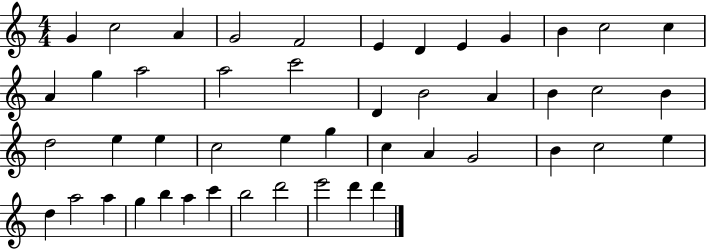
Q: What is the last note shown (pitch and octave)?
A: D6